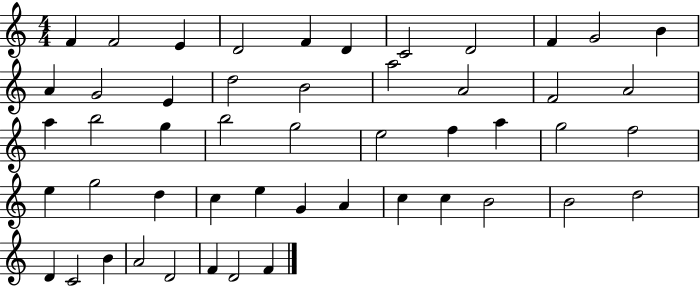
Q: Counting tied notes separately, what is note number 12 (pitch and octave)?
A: A4